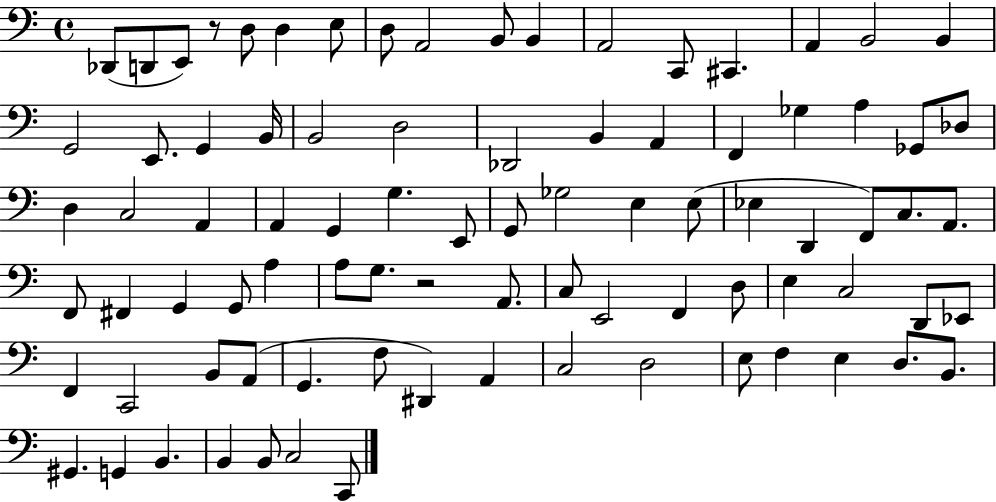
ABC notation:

X:1
T:
M:C
L:1/8
K:C clef=bass
(_D,, =D,, E,,) z =D, =D,2 E, | D, A,,4 B,, B,,2 | A,,4 C,, ^C,,3 | A,,2 B,,4 B,,2 |
G,,4 E,,3/2 G,,2 B,,/2 | B,,4 D,4 | _D,,4 B,,2 A,,2 | F,,2 _G,2 A,2 _G,, _D, |
D,2 C,4 A,,2 | A,,2 G,,2 G,3 E,, | G,, _G,4 E,2 (E, | _E,2 D,,2 F,,) C,3/2 A,,3/2 |
F,, ^F,,2 G,,2 G,, A,2 | A, G,3/2 z4 A,,3/2 | C, E,,4 F,,2 D, | E,2 C,4 D,, _E,, |
F,,2 C,,4 B,, (A,, | G,,3 F, ^D,,2) A,,2 | C,4 D,4 | E, F,2 E,2 D,3/2 B,,3/2 |
^G,,3 =G,,2 B,,3 | B,,2 B,, C,4 C,, |]